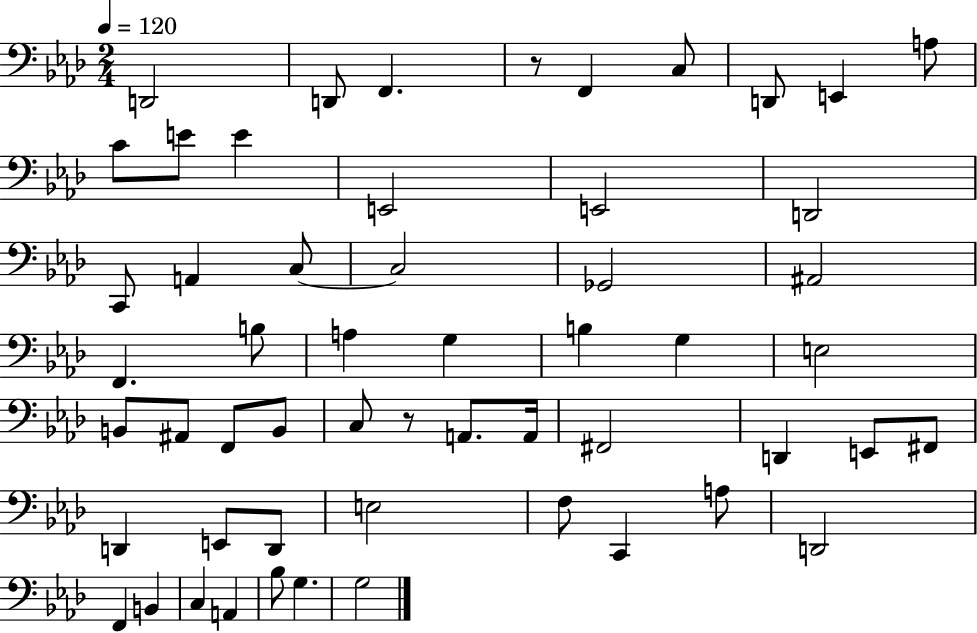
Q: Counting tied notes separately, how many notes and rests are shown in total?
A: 55